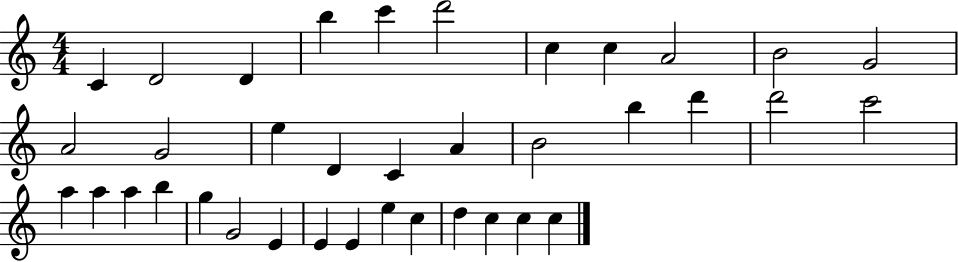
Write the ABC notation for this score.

X:1
T:
M:4/4
L:1/8
K:C
C2 D4 D2 | b2 c'2 d'4 | c2 c2 A4 | B4 G4 |
A4 G4 | e2 D2 C2 A2 | B4 b2 d'2 | d'4 c'4 |
a2 a2 a2 b2 | g2 G4 E2 | E2 E2 e2 c2 | d2 c2 c2 c2 |]